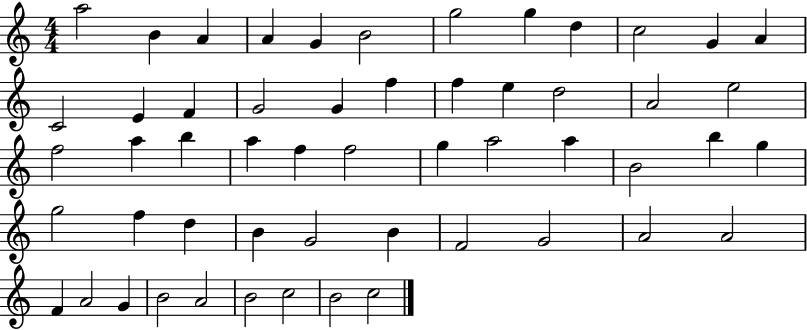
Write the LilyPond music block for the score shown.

{
  \clef treble
  \numericTimeSignature
  \time 4/4
  \key c \major
  a''2 b'4 a'4 | a'4 g'4 b'2 | g''2 g''4 d''4 | c''2 g'4 a'4 | \break c'2 e'4 f'4 | g'2 g'4 f''4 | f''4 e''4 d''2 | a'2 e''2 | \break f''2 a''4 b''4 | a''4 f''4 f''2 | g''4 a''2 a''4 | b'2 b''4 g''4 | \break g''2 f''4 d''4 | b'4 g'2 b'4 | f'2 g'2 | a'2 a'2 | \break f'4 a'2 g'4 | b'2 a'2 | b'2 c''2 | b'2 c''2 | \break \bar "|."
}